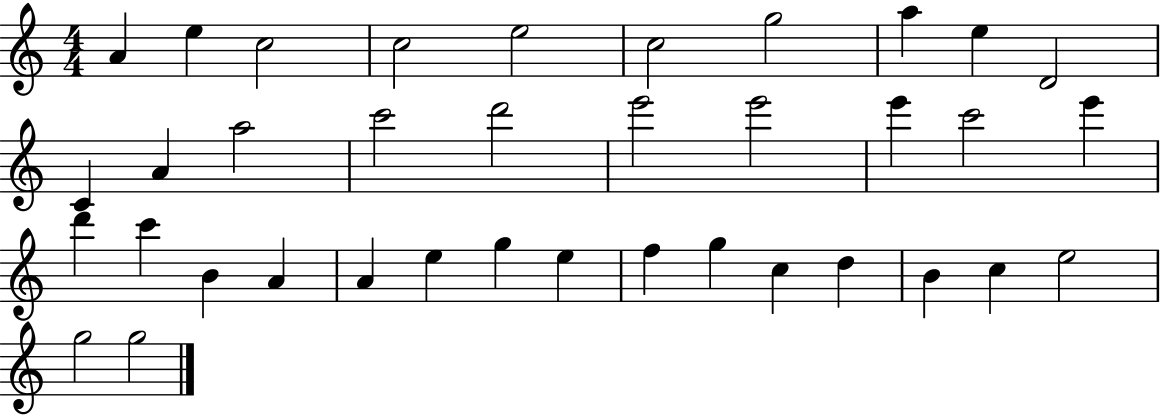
{
  \clef treble
  \numericTimeSignature
  \time 4/4
  \key c \major
  a'4 e''4 c''2 | c''2 e''2 | c''2 g''2 | a''4 e''4 d'2 | \break c'4 a'4 a''2 | c'''2 d'''2 | e'''2 e'''2 | e'''4 c'''2 e'''4 | \break d'''4 c'''4 b'4 a'4 | a'4 e''4 g''4 e''4 | f''4 g''4 c''4 d''4 | b'4 c''4 e''2 | \break g''2 g''2 | \bar "|."
}